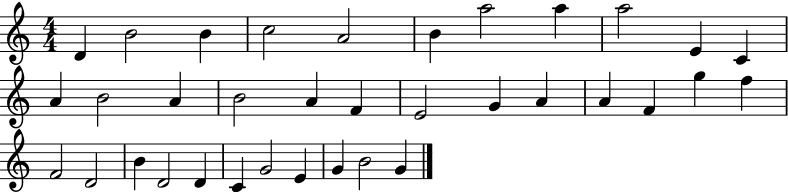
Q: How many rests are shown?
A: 0